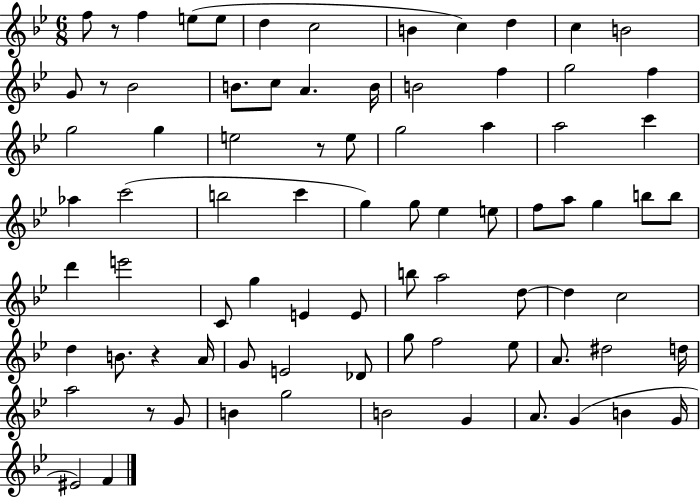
X:1
T:
M:6/8
L:1/8
K:Bb
f z f2 (=e =e | d2 c4 | =B2 c2) d2 | c2 =B4 |
G z B4 | =B3/2 c A3 =B/2 | =B4 f2 | g4 f2 |
g4 g2 | =e4 z =e | g4 a2 | a4 c'2 |
_a2 (c'4 | =b4 c'2 | g2) g e2 =e | f a g2 =b =b |
d'2 =e'4 | C g2 =E2 =E | =b a4 d- | d2 c4 |
d2 =B3/2 z2 A/2 | G =E4 _D | g f4 e | A3/2 ^d4 =d/2 |
a4 z G | =B2 g4 | =B4 G2 | A3/2 (G2 =B2 G/2 |
^E4) F2 |]